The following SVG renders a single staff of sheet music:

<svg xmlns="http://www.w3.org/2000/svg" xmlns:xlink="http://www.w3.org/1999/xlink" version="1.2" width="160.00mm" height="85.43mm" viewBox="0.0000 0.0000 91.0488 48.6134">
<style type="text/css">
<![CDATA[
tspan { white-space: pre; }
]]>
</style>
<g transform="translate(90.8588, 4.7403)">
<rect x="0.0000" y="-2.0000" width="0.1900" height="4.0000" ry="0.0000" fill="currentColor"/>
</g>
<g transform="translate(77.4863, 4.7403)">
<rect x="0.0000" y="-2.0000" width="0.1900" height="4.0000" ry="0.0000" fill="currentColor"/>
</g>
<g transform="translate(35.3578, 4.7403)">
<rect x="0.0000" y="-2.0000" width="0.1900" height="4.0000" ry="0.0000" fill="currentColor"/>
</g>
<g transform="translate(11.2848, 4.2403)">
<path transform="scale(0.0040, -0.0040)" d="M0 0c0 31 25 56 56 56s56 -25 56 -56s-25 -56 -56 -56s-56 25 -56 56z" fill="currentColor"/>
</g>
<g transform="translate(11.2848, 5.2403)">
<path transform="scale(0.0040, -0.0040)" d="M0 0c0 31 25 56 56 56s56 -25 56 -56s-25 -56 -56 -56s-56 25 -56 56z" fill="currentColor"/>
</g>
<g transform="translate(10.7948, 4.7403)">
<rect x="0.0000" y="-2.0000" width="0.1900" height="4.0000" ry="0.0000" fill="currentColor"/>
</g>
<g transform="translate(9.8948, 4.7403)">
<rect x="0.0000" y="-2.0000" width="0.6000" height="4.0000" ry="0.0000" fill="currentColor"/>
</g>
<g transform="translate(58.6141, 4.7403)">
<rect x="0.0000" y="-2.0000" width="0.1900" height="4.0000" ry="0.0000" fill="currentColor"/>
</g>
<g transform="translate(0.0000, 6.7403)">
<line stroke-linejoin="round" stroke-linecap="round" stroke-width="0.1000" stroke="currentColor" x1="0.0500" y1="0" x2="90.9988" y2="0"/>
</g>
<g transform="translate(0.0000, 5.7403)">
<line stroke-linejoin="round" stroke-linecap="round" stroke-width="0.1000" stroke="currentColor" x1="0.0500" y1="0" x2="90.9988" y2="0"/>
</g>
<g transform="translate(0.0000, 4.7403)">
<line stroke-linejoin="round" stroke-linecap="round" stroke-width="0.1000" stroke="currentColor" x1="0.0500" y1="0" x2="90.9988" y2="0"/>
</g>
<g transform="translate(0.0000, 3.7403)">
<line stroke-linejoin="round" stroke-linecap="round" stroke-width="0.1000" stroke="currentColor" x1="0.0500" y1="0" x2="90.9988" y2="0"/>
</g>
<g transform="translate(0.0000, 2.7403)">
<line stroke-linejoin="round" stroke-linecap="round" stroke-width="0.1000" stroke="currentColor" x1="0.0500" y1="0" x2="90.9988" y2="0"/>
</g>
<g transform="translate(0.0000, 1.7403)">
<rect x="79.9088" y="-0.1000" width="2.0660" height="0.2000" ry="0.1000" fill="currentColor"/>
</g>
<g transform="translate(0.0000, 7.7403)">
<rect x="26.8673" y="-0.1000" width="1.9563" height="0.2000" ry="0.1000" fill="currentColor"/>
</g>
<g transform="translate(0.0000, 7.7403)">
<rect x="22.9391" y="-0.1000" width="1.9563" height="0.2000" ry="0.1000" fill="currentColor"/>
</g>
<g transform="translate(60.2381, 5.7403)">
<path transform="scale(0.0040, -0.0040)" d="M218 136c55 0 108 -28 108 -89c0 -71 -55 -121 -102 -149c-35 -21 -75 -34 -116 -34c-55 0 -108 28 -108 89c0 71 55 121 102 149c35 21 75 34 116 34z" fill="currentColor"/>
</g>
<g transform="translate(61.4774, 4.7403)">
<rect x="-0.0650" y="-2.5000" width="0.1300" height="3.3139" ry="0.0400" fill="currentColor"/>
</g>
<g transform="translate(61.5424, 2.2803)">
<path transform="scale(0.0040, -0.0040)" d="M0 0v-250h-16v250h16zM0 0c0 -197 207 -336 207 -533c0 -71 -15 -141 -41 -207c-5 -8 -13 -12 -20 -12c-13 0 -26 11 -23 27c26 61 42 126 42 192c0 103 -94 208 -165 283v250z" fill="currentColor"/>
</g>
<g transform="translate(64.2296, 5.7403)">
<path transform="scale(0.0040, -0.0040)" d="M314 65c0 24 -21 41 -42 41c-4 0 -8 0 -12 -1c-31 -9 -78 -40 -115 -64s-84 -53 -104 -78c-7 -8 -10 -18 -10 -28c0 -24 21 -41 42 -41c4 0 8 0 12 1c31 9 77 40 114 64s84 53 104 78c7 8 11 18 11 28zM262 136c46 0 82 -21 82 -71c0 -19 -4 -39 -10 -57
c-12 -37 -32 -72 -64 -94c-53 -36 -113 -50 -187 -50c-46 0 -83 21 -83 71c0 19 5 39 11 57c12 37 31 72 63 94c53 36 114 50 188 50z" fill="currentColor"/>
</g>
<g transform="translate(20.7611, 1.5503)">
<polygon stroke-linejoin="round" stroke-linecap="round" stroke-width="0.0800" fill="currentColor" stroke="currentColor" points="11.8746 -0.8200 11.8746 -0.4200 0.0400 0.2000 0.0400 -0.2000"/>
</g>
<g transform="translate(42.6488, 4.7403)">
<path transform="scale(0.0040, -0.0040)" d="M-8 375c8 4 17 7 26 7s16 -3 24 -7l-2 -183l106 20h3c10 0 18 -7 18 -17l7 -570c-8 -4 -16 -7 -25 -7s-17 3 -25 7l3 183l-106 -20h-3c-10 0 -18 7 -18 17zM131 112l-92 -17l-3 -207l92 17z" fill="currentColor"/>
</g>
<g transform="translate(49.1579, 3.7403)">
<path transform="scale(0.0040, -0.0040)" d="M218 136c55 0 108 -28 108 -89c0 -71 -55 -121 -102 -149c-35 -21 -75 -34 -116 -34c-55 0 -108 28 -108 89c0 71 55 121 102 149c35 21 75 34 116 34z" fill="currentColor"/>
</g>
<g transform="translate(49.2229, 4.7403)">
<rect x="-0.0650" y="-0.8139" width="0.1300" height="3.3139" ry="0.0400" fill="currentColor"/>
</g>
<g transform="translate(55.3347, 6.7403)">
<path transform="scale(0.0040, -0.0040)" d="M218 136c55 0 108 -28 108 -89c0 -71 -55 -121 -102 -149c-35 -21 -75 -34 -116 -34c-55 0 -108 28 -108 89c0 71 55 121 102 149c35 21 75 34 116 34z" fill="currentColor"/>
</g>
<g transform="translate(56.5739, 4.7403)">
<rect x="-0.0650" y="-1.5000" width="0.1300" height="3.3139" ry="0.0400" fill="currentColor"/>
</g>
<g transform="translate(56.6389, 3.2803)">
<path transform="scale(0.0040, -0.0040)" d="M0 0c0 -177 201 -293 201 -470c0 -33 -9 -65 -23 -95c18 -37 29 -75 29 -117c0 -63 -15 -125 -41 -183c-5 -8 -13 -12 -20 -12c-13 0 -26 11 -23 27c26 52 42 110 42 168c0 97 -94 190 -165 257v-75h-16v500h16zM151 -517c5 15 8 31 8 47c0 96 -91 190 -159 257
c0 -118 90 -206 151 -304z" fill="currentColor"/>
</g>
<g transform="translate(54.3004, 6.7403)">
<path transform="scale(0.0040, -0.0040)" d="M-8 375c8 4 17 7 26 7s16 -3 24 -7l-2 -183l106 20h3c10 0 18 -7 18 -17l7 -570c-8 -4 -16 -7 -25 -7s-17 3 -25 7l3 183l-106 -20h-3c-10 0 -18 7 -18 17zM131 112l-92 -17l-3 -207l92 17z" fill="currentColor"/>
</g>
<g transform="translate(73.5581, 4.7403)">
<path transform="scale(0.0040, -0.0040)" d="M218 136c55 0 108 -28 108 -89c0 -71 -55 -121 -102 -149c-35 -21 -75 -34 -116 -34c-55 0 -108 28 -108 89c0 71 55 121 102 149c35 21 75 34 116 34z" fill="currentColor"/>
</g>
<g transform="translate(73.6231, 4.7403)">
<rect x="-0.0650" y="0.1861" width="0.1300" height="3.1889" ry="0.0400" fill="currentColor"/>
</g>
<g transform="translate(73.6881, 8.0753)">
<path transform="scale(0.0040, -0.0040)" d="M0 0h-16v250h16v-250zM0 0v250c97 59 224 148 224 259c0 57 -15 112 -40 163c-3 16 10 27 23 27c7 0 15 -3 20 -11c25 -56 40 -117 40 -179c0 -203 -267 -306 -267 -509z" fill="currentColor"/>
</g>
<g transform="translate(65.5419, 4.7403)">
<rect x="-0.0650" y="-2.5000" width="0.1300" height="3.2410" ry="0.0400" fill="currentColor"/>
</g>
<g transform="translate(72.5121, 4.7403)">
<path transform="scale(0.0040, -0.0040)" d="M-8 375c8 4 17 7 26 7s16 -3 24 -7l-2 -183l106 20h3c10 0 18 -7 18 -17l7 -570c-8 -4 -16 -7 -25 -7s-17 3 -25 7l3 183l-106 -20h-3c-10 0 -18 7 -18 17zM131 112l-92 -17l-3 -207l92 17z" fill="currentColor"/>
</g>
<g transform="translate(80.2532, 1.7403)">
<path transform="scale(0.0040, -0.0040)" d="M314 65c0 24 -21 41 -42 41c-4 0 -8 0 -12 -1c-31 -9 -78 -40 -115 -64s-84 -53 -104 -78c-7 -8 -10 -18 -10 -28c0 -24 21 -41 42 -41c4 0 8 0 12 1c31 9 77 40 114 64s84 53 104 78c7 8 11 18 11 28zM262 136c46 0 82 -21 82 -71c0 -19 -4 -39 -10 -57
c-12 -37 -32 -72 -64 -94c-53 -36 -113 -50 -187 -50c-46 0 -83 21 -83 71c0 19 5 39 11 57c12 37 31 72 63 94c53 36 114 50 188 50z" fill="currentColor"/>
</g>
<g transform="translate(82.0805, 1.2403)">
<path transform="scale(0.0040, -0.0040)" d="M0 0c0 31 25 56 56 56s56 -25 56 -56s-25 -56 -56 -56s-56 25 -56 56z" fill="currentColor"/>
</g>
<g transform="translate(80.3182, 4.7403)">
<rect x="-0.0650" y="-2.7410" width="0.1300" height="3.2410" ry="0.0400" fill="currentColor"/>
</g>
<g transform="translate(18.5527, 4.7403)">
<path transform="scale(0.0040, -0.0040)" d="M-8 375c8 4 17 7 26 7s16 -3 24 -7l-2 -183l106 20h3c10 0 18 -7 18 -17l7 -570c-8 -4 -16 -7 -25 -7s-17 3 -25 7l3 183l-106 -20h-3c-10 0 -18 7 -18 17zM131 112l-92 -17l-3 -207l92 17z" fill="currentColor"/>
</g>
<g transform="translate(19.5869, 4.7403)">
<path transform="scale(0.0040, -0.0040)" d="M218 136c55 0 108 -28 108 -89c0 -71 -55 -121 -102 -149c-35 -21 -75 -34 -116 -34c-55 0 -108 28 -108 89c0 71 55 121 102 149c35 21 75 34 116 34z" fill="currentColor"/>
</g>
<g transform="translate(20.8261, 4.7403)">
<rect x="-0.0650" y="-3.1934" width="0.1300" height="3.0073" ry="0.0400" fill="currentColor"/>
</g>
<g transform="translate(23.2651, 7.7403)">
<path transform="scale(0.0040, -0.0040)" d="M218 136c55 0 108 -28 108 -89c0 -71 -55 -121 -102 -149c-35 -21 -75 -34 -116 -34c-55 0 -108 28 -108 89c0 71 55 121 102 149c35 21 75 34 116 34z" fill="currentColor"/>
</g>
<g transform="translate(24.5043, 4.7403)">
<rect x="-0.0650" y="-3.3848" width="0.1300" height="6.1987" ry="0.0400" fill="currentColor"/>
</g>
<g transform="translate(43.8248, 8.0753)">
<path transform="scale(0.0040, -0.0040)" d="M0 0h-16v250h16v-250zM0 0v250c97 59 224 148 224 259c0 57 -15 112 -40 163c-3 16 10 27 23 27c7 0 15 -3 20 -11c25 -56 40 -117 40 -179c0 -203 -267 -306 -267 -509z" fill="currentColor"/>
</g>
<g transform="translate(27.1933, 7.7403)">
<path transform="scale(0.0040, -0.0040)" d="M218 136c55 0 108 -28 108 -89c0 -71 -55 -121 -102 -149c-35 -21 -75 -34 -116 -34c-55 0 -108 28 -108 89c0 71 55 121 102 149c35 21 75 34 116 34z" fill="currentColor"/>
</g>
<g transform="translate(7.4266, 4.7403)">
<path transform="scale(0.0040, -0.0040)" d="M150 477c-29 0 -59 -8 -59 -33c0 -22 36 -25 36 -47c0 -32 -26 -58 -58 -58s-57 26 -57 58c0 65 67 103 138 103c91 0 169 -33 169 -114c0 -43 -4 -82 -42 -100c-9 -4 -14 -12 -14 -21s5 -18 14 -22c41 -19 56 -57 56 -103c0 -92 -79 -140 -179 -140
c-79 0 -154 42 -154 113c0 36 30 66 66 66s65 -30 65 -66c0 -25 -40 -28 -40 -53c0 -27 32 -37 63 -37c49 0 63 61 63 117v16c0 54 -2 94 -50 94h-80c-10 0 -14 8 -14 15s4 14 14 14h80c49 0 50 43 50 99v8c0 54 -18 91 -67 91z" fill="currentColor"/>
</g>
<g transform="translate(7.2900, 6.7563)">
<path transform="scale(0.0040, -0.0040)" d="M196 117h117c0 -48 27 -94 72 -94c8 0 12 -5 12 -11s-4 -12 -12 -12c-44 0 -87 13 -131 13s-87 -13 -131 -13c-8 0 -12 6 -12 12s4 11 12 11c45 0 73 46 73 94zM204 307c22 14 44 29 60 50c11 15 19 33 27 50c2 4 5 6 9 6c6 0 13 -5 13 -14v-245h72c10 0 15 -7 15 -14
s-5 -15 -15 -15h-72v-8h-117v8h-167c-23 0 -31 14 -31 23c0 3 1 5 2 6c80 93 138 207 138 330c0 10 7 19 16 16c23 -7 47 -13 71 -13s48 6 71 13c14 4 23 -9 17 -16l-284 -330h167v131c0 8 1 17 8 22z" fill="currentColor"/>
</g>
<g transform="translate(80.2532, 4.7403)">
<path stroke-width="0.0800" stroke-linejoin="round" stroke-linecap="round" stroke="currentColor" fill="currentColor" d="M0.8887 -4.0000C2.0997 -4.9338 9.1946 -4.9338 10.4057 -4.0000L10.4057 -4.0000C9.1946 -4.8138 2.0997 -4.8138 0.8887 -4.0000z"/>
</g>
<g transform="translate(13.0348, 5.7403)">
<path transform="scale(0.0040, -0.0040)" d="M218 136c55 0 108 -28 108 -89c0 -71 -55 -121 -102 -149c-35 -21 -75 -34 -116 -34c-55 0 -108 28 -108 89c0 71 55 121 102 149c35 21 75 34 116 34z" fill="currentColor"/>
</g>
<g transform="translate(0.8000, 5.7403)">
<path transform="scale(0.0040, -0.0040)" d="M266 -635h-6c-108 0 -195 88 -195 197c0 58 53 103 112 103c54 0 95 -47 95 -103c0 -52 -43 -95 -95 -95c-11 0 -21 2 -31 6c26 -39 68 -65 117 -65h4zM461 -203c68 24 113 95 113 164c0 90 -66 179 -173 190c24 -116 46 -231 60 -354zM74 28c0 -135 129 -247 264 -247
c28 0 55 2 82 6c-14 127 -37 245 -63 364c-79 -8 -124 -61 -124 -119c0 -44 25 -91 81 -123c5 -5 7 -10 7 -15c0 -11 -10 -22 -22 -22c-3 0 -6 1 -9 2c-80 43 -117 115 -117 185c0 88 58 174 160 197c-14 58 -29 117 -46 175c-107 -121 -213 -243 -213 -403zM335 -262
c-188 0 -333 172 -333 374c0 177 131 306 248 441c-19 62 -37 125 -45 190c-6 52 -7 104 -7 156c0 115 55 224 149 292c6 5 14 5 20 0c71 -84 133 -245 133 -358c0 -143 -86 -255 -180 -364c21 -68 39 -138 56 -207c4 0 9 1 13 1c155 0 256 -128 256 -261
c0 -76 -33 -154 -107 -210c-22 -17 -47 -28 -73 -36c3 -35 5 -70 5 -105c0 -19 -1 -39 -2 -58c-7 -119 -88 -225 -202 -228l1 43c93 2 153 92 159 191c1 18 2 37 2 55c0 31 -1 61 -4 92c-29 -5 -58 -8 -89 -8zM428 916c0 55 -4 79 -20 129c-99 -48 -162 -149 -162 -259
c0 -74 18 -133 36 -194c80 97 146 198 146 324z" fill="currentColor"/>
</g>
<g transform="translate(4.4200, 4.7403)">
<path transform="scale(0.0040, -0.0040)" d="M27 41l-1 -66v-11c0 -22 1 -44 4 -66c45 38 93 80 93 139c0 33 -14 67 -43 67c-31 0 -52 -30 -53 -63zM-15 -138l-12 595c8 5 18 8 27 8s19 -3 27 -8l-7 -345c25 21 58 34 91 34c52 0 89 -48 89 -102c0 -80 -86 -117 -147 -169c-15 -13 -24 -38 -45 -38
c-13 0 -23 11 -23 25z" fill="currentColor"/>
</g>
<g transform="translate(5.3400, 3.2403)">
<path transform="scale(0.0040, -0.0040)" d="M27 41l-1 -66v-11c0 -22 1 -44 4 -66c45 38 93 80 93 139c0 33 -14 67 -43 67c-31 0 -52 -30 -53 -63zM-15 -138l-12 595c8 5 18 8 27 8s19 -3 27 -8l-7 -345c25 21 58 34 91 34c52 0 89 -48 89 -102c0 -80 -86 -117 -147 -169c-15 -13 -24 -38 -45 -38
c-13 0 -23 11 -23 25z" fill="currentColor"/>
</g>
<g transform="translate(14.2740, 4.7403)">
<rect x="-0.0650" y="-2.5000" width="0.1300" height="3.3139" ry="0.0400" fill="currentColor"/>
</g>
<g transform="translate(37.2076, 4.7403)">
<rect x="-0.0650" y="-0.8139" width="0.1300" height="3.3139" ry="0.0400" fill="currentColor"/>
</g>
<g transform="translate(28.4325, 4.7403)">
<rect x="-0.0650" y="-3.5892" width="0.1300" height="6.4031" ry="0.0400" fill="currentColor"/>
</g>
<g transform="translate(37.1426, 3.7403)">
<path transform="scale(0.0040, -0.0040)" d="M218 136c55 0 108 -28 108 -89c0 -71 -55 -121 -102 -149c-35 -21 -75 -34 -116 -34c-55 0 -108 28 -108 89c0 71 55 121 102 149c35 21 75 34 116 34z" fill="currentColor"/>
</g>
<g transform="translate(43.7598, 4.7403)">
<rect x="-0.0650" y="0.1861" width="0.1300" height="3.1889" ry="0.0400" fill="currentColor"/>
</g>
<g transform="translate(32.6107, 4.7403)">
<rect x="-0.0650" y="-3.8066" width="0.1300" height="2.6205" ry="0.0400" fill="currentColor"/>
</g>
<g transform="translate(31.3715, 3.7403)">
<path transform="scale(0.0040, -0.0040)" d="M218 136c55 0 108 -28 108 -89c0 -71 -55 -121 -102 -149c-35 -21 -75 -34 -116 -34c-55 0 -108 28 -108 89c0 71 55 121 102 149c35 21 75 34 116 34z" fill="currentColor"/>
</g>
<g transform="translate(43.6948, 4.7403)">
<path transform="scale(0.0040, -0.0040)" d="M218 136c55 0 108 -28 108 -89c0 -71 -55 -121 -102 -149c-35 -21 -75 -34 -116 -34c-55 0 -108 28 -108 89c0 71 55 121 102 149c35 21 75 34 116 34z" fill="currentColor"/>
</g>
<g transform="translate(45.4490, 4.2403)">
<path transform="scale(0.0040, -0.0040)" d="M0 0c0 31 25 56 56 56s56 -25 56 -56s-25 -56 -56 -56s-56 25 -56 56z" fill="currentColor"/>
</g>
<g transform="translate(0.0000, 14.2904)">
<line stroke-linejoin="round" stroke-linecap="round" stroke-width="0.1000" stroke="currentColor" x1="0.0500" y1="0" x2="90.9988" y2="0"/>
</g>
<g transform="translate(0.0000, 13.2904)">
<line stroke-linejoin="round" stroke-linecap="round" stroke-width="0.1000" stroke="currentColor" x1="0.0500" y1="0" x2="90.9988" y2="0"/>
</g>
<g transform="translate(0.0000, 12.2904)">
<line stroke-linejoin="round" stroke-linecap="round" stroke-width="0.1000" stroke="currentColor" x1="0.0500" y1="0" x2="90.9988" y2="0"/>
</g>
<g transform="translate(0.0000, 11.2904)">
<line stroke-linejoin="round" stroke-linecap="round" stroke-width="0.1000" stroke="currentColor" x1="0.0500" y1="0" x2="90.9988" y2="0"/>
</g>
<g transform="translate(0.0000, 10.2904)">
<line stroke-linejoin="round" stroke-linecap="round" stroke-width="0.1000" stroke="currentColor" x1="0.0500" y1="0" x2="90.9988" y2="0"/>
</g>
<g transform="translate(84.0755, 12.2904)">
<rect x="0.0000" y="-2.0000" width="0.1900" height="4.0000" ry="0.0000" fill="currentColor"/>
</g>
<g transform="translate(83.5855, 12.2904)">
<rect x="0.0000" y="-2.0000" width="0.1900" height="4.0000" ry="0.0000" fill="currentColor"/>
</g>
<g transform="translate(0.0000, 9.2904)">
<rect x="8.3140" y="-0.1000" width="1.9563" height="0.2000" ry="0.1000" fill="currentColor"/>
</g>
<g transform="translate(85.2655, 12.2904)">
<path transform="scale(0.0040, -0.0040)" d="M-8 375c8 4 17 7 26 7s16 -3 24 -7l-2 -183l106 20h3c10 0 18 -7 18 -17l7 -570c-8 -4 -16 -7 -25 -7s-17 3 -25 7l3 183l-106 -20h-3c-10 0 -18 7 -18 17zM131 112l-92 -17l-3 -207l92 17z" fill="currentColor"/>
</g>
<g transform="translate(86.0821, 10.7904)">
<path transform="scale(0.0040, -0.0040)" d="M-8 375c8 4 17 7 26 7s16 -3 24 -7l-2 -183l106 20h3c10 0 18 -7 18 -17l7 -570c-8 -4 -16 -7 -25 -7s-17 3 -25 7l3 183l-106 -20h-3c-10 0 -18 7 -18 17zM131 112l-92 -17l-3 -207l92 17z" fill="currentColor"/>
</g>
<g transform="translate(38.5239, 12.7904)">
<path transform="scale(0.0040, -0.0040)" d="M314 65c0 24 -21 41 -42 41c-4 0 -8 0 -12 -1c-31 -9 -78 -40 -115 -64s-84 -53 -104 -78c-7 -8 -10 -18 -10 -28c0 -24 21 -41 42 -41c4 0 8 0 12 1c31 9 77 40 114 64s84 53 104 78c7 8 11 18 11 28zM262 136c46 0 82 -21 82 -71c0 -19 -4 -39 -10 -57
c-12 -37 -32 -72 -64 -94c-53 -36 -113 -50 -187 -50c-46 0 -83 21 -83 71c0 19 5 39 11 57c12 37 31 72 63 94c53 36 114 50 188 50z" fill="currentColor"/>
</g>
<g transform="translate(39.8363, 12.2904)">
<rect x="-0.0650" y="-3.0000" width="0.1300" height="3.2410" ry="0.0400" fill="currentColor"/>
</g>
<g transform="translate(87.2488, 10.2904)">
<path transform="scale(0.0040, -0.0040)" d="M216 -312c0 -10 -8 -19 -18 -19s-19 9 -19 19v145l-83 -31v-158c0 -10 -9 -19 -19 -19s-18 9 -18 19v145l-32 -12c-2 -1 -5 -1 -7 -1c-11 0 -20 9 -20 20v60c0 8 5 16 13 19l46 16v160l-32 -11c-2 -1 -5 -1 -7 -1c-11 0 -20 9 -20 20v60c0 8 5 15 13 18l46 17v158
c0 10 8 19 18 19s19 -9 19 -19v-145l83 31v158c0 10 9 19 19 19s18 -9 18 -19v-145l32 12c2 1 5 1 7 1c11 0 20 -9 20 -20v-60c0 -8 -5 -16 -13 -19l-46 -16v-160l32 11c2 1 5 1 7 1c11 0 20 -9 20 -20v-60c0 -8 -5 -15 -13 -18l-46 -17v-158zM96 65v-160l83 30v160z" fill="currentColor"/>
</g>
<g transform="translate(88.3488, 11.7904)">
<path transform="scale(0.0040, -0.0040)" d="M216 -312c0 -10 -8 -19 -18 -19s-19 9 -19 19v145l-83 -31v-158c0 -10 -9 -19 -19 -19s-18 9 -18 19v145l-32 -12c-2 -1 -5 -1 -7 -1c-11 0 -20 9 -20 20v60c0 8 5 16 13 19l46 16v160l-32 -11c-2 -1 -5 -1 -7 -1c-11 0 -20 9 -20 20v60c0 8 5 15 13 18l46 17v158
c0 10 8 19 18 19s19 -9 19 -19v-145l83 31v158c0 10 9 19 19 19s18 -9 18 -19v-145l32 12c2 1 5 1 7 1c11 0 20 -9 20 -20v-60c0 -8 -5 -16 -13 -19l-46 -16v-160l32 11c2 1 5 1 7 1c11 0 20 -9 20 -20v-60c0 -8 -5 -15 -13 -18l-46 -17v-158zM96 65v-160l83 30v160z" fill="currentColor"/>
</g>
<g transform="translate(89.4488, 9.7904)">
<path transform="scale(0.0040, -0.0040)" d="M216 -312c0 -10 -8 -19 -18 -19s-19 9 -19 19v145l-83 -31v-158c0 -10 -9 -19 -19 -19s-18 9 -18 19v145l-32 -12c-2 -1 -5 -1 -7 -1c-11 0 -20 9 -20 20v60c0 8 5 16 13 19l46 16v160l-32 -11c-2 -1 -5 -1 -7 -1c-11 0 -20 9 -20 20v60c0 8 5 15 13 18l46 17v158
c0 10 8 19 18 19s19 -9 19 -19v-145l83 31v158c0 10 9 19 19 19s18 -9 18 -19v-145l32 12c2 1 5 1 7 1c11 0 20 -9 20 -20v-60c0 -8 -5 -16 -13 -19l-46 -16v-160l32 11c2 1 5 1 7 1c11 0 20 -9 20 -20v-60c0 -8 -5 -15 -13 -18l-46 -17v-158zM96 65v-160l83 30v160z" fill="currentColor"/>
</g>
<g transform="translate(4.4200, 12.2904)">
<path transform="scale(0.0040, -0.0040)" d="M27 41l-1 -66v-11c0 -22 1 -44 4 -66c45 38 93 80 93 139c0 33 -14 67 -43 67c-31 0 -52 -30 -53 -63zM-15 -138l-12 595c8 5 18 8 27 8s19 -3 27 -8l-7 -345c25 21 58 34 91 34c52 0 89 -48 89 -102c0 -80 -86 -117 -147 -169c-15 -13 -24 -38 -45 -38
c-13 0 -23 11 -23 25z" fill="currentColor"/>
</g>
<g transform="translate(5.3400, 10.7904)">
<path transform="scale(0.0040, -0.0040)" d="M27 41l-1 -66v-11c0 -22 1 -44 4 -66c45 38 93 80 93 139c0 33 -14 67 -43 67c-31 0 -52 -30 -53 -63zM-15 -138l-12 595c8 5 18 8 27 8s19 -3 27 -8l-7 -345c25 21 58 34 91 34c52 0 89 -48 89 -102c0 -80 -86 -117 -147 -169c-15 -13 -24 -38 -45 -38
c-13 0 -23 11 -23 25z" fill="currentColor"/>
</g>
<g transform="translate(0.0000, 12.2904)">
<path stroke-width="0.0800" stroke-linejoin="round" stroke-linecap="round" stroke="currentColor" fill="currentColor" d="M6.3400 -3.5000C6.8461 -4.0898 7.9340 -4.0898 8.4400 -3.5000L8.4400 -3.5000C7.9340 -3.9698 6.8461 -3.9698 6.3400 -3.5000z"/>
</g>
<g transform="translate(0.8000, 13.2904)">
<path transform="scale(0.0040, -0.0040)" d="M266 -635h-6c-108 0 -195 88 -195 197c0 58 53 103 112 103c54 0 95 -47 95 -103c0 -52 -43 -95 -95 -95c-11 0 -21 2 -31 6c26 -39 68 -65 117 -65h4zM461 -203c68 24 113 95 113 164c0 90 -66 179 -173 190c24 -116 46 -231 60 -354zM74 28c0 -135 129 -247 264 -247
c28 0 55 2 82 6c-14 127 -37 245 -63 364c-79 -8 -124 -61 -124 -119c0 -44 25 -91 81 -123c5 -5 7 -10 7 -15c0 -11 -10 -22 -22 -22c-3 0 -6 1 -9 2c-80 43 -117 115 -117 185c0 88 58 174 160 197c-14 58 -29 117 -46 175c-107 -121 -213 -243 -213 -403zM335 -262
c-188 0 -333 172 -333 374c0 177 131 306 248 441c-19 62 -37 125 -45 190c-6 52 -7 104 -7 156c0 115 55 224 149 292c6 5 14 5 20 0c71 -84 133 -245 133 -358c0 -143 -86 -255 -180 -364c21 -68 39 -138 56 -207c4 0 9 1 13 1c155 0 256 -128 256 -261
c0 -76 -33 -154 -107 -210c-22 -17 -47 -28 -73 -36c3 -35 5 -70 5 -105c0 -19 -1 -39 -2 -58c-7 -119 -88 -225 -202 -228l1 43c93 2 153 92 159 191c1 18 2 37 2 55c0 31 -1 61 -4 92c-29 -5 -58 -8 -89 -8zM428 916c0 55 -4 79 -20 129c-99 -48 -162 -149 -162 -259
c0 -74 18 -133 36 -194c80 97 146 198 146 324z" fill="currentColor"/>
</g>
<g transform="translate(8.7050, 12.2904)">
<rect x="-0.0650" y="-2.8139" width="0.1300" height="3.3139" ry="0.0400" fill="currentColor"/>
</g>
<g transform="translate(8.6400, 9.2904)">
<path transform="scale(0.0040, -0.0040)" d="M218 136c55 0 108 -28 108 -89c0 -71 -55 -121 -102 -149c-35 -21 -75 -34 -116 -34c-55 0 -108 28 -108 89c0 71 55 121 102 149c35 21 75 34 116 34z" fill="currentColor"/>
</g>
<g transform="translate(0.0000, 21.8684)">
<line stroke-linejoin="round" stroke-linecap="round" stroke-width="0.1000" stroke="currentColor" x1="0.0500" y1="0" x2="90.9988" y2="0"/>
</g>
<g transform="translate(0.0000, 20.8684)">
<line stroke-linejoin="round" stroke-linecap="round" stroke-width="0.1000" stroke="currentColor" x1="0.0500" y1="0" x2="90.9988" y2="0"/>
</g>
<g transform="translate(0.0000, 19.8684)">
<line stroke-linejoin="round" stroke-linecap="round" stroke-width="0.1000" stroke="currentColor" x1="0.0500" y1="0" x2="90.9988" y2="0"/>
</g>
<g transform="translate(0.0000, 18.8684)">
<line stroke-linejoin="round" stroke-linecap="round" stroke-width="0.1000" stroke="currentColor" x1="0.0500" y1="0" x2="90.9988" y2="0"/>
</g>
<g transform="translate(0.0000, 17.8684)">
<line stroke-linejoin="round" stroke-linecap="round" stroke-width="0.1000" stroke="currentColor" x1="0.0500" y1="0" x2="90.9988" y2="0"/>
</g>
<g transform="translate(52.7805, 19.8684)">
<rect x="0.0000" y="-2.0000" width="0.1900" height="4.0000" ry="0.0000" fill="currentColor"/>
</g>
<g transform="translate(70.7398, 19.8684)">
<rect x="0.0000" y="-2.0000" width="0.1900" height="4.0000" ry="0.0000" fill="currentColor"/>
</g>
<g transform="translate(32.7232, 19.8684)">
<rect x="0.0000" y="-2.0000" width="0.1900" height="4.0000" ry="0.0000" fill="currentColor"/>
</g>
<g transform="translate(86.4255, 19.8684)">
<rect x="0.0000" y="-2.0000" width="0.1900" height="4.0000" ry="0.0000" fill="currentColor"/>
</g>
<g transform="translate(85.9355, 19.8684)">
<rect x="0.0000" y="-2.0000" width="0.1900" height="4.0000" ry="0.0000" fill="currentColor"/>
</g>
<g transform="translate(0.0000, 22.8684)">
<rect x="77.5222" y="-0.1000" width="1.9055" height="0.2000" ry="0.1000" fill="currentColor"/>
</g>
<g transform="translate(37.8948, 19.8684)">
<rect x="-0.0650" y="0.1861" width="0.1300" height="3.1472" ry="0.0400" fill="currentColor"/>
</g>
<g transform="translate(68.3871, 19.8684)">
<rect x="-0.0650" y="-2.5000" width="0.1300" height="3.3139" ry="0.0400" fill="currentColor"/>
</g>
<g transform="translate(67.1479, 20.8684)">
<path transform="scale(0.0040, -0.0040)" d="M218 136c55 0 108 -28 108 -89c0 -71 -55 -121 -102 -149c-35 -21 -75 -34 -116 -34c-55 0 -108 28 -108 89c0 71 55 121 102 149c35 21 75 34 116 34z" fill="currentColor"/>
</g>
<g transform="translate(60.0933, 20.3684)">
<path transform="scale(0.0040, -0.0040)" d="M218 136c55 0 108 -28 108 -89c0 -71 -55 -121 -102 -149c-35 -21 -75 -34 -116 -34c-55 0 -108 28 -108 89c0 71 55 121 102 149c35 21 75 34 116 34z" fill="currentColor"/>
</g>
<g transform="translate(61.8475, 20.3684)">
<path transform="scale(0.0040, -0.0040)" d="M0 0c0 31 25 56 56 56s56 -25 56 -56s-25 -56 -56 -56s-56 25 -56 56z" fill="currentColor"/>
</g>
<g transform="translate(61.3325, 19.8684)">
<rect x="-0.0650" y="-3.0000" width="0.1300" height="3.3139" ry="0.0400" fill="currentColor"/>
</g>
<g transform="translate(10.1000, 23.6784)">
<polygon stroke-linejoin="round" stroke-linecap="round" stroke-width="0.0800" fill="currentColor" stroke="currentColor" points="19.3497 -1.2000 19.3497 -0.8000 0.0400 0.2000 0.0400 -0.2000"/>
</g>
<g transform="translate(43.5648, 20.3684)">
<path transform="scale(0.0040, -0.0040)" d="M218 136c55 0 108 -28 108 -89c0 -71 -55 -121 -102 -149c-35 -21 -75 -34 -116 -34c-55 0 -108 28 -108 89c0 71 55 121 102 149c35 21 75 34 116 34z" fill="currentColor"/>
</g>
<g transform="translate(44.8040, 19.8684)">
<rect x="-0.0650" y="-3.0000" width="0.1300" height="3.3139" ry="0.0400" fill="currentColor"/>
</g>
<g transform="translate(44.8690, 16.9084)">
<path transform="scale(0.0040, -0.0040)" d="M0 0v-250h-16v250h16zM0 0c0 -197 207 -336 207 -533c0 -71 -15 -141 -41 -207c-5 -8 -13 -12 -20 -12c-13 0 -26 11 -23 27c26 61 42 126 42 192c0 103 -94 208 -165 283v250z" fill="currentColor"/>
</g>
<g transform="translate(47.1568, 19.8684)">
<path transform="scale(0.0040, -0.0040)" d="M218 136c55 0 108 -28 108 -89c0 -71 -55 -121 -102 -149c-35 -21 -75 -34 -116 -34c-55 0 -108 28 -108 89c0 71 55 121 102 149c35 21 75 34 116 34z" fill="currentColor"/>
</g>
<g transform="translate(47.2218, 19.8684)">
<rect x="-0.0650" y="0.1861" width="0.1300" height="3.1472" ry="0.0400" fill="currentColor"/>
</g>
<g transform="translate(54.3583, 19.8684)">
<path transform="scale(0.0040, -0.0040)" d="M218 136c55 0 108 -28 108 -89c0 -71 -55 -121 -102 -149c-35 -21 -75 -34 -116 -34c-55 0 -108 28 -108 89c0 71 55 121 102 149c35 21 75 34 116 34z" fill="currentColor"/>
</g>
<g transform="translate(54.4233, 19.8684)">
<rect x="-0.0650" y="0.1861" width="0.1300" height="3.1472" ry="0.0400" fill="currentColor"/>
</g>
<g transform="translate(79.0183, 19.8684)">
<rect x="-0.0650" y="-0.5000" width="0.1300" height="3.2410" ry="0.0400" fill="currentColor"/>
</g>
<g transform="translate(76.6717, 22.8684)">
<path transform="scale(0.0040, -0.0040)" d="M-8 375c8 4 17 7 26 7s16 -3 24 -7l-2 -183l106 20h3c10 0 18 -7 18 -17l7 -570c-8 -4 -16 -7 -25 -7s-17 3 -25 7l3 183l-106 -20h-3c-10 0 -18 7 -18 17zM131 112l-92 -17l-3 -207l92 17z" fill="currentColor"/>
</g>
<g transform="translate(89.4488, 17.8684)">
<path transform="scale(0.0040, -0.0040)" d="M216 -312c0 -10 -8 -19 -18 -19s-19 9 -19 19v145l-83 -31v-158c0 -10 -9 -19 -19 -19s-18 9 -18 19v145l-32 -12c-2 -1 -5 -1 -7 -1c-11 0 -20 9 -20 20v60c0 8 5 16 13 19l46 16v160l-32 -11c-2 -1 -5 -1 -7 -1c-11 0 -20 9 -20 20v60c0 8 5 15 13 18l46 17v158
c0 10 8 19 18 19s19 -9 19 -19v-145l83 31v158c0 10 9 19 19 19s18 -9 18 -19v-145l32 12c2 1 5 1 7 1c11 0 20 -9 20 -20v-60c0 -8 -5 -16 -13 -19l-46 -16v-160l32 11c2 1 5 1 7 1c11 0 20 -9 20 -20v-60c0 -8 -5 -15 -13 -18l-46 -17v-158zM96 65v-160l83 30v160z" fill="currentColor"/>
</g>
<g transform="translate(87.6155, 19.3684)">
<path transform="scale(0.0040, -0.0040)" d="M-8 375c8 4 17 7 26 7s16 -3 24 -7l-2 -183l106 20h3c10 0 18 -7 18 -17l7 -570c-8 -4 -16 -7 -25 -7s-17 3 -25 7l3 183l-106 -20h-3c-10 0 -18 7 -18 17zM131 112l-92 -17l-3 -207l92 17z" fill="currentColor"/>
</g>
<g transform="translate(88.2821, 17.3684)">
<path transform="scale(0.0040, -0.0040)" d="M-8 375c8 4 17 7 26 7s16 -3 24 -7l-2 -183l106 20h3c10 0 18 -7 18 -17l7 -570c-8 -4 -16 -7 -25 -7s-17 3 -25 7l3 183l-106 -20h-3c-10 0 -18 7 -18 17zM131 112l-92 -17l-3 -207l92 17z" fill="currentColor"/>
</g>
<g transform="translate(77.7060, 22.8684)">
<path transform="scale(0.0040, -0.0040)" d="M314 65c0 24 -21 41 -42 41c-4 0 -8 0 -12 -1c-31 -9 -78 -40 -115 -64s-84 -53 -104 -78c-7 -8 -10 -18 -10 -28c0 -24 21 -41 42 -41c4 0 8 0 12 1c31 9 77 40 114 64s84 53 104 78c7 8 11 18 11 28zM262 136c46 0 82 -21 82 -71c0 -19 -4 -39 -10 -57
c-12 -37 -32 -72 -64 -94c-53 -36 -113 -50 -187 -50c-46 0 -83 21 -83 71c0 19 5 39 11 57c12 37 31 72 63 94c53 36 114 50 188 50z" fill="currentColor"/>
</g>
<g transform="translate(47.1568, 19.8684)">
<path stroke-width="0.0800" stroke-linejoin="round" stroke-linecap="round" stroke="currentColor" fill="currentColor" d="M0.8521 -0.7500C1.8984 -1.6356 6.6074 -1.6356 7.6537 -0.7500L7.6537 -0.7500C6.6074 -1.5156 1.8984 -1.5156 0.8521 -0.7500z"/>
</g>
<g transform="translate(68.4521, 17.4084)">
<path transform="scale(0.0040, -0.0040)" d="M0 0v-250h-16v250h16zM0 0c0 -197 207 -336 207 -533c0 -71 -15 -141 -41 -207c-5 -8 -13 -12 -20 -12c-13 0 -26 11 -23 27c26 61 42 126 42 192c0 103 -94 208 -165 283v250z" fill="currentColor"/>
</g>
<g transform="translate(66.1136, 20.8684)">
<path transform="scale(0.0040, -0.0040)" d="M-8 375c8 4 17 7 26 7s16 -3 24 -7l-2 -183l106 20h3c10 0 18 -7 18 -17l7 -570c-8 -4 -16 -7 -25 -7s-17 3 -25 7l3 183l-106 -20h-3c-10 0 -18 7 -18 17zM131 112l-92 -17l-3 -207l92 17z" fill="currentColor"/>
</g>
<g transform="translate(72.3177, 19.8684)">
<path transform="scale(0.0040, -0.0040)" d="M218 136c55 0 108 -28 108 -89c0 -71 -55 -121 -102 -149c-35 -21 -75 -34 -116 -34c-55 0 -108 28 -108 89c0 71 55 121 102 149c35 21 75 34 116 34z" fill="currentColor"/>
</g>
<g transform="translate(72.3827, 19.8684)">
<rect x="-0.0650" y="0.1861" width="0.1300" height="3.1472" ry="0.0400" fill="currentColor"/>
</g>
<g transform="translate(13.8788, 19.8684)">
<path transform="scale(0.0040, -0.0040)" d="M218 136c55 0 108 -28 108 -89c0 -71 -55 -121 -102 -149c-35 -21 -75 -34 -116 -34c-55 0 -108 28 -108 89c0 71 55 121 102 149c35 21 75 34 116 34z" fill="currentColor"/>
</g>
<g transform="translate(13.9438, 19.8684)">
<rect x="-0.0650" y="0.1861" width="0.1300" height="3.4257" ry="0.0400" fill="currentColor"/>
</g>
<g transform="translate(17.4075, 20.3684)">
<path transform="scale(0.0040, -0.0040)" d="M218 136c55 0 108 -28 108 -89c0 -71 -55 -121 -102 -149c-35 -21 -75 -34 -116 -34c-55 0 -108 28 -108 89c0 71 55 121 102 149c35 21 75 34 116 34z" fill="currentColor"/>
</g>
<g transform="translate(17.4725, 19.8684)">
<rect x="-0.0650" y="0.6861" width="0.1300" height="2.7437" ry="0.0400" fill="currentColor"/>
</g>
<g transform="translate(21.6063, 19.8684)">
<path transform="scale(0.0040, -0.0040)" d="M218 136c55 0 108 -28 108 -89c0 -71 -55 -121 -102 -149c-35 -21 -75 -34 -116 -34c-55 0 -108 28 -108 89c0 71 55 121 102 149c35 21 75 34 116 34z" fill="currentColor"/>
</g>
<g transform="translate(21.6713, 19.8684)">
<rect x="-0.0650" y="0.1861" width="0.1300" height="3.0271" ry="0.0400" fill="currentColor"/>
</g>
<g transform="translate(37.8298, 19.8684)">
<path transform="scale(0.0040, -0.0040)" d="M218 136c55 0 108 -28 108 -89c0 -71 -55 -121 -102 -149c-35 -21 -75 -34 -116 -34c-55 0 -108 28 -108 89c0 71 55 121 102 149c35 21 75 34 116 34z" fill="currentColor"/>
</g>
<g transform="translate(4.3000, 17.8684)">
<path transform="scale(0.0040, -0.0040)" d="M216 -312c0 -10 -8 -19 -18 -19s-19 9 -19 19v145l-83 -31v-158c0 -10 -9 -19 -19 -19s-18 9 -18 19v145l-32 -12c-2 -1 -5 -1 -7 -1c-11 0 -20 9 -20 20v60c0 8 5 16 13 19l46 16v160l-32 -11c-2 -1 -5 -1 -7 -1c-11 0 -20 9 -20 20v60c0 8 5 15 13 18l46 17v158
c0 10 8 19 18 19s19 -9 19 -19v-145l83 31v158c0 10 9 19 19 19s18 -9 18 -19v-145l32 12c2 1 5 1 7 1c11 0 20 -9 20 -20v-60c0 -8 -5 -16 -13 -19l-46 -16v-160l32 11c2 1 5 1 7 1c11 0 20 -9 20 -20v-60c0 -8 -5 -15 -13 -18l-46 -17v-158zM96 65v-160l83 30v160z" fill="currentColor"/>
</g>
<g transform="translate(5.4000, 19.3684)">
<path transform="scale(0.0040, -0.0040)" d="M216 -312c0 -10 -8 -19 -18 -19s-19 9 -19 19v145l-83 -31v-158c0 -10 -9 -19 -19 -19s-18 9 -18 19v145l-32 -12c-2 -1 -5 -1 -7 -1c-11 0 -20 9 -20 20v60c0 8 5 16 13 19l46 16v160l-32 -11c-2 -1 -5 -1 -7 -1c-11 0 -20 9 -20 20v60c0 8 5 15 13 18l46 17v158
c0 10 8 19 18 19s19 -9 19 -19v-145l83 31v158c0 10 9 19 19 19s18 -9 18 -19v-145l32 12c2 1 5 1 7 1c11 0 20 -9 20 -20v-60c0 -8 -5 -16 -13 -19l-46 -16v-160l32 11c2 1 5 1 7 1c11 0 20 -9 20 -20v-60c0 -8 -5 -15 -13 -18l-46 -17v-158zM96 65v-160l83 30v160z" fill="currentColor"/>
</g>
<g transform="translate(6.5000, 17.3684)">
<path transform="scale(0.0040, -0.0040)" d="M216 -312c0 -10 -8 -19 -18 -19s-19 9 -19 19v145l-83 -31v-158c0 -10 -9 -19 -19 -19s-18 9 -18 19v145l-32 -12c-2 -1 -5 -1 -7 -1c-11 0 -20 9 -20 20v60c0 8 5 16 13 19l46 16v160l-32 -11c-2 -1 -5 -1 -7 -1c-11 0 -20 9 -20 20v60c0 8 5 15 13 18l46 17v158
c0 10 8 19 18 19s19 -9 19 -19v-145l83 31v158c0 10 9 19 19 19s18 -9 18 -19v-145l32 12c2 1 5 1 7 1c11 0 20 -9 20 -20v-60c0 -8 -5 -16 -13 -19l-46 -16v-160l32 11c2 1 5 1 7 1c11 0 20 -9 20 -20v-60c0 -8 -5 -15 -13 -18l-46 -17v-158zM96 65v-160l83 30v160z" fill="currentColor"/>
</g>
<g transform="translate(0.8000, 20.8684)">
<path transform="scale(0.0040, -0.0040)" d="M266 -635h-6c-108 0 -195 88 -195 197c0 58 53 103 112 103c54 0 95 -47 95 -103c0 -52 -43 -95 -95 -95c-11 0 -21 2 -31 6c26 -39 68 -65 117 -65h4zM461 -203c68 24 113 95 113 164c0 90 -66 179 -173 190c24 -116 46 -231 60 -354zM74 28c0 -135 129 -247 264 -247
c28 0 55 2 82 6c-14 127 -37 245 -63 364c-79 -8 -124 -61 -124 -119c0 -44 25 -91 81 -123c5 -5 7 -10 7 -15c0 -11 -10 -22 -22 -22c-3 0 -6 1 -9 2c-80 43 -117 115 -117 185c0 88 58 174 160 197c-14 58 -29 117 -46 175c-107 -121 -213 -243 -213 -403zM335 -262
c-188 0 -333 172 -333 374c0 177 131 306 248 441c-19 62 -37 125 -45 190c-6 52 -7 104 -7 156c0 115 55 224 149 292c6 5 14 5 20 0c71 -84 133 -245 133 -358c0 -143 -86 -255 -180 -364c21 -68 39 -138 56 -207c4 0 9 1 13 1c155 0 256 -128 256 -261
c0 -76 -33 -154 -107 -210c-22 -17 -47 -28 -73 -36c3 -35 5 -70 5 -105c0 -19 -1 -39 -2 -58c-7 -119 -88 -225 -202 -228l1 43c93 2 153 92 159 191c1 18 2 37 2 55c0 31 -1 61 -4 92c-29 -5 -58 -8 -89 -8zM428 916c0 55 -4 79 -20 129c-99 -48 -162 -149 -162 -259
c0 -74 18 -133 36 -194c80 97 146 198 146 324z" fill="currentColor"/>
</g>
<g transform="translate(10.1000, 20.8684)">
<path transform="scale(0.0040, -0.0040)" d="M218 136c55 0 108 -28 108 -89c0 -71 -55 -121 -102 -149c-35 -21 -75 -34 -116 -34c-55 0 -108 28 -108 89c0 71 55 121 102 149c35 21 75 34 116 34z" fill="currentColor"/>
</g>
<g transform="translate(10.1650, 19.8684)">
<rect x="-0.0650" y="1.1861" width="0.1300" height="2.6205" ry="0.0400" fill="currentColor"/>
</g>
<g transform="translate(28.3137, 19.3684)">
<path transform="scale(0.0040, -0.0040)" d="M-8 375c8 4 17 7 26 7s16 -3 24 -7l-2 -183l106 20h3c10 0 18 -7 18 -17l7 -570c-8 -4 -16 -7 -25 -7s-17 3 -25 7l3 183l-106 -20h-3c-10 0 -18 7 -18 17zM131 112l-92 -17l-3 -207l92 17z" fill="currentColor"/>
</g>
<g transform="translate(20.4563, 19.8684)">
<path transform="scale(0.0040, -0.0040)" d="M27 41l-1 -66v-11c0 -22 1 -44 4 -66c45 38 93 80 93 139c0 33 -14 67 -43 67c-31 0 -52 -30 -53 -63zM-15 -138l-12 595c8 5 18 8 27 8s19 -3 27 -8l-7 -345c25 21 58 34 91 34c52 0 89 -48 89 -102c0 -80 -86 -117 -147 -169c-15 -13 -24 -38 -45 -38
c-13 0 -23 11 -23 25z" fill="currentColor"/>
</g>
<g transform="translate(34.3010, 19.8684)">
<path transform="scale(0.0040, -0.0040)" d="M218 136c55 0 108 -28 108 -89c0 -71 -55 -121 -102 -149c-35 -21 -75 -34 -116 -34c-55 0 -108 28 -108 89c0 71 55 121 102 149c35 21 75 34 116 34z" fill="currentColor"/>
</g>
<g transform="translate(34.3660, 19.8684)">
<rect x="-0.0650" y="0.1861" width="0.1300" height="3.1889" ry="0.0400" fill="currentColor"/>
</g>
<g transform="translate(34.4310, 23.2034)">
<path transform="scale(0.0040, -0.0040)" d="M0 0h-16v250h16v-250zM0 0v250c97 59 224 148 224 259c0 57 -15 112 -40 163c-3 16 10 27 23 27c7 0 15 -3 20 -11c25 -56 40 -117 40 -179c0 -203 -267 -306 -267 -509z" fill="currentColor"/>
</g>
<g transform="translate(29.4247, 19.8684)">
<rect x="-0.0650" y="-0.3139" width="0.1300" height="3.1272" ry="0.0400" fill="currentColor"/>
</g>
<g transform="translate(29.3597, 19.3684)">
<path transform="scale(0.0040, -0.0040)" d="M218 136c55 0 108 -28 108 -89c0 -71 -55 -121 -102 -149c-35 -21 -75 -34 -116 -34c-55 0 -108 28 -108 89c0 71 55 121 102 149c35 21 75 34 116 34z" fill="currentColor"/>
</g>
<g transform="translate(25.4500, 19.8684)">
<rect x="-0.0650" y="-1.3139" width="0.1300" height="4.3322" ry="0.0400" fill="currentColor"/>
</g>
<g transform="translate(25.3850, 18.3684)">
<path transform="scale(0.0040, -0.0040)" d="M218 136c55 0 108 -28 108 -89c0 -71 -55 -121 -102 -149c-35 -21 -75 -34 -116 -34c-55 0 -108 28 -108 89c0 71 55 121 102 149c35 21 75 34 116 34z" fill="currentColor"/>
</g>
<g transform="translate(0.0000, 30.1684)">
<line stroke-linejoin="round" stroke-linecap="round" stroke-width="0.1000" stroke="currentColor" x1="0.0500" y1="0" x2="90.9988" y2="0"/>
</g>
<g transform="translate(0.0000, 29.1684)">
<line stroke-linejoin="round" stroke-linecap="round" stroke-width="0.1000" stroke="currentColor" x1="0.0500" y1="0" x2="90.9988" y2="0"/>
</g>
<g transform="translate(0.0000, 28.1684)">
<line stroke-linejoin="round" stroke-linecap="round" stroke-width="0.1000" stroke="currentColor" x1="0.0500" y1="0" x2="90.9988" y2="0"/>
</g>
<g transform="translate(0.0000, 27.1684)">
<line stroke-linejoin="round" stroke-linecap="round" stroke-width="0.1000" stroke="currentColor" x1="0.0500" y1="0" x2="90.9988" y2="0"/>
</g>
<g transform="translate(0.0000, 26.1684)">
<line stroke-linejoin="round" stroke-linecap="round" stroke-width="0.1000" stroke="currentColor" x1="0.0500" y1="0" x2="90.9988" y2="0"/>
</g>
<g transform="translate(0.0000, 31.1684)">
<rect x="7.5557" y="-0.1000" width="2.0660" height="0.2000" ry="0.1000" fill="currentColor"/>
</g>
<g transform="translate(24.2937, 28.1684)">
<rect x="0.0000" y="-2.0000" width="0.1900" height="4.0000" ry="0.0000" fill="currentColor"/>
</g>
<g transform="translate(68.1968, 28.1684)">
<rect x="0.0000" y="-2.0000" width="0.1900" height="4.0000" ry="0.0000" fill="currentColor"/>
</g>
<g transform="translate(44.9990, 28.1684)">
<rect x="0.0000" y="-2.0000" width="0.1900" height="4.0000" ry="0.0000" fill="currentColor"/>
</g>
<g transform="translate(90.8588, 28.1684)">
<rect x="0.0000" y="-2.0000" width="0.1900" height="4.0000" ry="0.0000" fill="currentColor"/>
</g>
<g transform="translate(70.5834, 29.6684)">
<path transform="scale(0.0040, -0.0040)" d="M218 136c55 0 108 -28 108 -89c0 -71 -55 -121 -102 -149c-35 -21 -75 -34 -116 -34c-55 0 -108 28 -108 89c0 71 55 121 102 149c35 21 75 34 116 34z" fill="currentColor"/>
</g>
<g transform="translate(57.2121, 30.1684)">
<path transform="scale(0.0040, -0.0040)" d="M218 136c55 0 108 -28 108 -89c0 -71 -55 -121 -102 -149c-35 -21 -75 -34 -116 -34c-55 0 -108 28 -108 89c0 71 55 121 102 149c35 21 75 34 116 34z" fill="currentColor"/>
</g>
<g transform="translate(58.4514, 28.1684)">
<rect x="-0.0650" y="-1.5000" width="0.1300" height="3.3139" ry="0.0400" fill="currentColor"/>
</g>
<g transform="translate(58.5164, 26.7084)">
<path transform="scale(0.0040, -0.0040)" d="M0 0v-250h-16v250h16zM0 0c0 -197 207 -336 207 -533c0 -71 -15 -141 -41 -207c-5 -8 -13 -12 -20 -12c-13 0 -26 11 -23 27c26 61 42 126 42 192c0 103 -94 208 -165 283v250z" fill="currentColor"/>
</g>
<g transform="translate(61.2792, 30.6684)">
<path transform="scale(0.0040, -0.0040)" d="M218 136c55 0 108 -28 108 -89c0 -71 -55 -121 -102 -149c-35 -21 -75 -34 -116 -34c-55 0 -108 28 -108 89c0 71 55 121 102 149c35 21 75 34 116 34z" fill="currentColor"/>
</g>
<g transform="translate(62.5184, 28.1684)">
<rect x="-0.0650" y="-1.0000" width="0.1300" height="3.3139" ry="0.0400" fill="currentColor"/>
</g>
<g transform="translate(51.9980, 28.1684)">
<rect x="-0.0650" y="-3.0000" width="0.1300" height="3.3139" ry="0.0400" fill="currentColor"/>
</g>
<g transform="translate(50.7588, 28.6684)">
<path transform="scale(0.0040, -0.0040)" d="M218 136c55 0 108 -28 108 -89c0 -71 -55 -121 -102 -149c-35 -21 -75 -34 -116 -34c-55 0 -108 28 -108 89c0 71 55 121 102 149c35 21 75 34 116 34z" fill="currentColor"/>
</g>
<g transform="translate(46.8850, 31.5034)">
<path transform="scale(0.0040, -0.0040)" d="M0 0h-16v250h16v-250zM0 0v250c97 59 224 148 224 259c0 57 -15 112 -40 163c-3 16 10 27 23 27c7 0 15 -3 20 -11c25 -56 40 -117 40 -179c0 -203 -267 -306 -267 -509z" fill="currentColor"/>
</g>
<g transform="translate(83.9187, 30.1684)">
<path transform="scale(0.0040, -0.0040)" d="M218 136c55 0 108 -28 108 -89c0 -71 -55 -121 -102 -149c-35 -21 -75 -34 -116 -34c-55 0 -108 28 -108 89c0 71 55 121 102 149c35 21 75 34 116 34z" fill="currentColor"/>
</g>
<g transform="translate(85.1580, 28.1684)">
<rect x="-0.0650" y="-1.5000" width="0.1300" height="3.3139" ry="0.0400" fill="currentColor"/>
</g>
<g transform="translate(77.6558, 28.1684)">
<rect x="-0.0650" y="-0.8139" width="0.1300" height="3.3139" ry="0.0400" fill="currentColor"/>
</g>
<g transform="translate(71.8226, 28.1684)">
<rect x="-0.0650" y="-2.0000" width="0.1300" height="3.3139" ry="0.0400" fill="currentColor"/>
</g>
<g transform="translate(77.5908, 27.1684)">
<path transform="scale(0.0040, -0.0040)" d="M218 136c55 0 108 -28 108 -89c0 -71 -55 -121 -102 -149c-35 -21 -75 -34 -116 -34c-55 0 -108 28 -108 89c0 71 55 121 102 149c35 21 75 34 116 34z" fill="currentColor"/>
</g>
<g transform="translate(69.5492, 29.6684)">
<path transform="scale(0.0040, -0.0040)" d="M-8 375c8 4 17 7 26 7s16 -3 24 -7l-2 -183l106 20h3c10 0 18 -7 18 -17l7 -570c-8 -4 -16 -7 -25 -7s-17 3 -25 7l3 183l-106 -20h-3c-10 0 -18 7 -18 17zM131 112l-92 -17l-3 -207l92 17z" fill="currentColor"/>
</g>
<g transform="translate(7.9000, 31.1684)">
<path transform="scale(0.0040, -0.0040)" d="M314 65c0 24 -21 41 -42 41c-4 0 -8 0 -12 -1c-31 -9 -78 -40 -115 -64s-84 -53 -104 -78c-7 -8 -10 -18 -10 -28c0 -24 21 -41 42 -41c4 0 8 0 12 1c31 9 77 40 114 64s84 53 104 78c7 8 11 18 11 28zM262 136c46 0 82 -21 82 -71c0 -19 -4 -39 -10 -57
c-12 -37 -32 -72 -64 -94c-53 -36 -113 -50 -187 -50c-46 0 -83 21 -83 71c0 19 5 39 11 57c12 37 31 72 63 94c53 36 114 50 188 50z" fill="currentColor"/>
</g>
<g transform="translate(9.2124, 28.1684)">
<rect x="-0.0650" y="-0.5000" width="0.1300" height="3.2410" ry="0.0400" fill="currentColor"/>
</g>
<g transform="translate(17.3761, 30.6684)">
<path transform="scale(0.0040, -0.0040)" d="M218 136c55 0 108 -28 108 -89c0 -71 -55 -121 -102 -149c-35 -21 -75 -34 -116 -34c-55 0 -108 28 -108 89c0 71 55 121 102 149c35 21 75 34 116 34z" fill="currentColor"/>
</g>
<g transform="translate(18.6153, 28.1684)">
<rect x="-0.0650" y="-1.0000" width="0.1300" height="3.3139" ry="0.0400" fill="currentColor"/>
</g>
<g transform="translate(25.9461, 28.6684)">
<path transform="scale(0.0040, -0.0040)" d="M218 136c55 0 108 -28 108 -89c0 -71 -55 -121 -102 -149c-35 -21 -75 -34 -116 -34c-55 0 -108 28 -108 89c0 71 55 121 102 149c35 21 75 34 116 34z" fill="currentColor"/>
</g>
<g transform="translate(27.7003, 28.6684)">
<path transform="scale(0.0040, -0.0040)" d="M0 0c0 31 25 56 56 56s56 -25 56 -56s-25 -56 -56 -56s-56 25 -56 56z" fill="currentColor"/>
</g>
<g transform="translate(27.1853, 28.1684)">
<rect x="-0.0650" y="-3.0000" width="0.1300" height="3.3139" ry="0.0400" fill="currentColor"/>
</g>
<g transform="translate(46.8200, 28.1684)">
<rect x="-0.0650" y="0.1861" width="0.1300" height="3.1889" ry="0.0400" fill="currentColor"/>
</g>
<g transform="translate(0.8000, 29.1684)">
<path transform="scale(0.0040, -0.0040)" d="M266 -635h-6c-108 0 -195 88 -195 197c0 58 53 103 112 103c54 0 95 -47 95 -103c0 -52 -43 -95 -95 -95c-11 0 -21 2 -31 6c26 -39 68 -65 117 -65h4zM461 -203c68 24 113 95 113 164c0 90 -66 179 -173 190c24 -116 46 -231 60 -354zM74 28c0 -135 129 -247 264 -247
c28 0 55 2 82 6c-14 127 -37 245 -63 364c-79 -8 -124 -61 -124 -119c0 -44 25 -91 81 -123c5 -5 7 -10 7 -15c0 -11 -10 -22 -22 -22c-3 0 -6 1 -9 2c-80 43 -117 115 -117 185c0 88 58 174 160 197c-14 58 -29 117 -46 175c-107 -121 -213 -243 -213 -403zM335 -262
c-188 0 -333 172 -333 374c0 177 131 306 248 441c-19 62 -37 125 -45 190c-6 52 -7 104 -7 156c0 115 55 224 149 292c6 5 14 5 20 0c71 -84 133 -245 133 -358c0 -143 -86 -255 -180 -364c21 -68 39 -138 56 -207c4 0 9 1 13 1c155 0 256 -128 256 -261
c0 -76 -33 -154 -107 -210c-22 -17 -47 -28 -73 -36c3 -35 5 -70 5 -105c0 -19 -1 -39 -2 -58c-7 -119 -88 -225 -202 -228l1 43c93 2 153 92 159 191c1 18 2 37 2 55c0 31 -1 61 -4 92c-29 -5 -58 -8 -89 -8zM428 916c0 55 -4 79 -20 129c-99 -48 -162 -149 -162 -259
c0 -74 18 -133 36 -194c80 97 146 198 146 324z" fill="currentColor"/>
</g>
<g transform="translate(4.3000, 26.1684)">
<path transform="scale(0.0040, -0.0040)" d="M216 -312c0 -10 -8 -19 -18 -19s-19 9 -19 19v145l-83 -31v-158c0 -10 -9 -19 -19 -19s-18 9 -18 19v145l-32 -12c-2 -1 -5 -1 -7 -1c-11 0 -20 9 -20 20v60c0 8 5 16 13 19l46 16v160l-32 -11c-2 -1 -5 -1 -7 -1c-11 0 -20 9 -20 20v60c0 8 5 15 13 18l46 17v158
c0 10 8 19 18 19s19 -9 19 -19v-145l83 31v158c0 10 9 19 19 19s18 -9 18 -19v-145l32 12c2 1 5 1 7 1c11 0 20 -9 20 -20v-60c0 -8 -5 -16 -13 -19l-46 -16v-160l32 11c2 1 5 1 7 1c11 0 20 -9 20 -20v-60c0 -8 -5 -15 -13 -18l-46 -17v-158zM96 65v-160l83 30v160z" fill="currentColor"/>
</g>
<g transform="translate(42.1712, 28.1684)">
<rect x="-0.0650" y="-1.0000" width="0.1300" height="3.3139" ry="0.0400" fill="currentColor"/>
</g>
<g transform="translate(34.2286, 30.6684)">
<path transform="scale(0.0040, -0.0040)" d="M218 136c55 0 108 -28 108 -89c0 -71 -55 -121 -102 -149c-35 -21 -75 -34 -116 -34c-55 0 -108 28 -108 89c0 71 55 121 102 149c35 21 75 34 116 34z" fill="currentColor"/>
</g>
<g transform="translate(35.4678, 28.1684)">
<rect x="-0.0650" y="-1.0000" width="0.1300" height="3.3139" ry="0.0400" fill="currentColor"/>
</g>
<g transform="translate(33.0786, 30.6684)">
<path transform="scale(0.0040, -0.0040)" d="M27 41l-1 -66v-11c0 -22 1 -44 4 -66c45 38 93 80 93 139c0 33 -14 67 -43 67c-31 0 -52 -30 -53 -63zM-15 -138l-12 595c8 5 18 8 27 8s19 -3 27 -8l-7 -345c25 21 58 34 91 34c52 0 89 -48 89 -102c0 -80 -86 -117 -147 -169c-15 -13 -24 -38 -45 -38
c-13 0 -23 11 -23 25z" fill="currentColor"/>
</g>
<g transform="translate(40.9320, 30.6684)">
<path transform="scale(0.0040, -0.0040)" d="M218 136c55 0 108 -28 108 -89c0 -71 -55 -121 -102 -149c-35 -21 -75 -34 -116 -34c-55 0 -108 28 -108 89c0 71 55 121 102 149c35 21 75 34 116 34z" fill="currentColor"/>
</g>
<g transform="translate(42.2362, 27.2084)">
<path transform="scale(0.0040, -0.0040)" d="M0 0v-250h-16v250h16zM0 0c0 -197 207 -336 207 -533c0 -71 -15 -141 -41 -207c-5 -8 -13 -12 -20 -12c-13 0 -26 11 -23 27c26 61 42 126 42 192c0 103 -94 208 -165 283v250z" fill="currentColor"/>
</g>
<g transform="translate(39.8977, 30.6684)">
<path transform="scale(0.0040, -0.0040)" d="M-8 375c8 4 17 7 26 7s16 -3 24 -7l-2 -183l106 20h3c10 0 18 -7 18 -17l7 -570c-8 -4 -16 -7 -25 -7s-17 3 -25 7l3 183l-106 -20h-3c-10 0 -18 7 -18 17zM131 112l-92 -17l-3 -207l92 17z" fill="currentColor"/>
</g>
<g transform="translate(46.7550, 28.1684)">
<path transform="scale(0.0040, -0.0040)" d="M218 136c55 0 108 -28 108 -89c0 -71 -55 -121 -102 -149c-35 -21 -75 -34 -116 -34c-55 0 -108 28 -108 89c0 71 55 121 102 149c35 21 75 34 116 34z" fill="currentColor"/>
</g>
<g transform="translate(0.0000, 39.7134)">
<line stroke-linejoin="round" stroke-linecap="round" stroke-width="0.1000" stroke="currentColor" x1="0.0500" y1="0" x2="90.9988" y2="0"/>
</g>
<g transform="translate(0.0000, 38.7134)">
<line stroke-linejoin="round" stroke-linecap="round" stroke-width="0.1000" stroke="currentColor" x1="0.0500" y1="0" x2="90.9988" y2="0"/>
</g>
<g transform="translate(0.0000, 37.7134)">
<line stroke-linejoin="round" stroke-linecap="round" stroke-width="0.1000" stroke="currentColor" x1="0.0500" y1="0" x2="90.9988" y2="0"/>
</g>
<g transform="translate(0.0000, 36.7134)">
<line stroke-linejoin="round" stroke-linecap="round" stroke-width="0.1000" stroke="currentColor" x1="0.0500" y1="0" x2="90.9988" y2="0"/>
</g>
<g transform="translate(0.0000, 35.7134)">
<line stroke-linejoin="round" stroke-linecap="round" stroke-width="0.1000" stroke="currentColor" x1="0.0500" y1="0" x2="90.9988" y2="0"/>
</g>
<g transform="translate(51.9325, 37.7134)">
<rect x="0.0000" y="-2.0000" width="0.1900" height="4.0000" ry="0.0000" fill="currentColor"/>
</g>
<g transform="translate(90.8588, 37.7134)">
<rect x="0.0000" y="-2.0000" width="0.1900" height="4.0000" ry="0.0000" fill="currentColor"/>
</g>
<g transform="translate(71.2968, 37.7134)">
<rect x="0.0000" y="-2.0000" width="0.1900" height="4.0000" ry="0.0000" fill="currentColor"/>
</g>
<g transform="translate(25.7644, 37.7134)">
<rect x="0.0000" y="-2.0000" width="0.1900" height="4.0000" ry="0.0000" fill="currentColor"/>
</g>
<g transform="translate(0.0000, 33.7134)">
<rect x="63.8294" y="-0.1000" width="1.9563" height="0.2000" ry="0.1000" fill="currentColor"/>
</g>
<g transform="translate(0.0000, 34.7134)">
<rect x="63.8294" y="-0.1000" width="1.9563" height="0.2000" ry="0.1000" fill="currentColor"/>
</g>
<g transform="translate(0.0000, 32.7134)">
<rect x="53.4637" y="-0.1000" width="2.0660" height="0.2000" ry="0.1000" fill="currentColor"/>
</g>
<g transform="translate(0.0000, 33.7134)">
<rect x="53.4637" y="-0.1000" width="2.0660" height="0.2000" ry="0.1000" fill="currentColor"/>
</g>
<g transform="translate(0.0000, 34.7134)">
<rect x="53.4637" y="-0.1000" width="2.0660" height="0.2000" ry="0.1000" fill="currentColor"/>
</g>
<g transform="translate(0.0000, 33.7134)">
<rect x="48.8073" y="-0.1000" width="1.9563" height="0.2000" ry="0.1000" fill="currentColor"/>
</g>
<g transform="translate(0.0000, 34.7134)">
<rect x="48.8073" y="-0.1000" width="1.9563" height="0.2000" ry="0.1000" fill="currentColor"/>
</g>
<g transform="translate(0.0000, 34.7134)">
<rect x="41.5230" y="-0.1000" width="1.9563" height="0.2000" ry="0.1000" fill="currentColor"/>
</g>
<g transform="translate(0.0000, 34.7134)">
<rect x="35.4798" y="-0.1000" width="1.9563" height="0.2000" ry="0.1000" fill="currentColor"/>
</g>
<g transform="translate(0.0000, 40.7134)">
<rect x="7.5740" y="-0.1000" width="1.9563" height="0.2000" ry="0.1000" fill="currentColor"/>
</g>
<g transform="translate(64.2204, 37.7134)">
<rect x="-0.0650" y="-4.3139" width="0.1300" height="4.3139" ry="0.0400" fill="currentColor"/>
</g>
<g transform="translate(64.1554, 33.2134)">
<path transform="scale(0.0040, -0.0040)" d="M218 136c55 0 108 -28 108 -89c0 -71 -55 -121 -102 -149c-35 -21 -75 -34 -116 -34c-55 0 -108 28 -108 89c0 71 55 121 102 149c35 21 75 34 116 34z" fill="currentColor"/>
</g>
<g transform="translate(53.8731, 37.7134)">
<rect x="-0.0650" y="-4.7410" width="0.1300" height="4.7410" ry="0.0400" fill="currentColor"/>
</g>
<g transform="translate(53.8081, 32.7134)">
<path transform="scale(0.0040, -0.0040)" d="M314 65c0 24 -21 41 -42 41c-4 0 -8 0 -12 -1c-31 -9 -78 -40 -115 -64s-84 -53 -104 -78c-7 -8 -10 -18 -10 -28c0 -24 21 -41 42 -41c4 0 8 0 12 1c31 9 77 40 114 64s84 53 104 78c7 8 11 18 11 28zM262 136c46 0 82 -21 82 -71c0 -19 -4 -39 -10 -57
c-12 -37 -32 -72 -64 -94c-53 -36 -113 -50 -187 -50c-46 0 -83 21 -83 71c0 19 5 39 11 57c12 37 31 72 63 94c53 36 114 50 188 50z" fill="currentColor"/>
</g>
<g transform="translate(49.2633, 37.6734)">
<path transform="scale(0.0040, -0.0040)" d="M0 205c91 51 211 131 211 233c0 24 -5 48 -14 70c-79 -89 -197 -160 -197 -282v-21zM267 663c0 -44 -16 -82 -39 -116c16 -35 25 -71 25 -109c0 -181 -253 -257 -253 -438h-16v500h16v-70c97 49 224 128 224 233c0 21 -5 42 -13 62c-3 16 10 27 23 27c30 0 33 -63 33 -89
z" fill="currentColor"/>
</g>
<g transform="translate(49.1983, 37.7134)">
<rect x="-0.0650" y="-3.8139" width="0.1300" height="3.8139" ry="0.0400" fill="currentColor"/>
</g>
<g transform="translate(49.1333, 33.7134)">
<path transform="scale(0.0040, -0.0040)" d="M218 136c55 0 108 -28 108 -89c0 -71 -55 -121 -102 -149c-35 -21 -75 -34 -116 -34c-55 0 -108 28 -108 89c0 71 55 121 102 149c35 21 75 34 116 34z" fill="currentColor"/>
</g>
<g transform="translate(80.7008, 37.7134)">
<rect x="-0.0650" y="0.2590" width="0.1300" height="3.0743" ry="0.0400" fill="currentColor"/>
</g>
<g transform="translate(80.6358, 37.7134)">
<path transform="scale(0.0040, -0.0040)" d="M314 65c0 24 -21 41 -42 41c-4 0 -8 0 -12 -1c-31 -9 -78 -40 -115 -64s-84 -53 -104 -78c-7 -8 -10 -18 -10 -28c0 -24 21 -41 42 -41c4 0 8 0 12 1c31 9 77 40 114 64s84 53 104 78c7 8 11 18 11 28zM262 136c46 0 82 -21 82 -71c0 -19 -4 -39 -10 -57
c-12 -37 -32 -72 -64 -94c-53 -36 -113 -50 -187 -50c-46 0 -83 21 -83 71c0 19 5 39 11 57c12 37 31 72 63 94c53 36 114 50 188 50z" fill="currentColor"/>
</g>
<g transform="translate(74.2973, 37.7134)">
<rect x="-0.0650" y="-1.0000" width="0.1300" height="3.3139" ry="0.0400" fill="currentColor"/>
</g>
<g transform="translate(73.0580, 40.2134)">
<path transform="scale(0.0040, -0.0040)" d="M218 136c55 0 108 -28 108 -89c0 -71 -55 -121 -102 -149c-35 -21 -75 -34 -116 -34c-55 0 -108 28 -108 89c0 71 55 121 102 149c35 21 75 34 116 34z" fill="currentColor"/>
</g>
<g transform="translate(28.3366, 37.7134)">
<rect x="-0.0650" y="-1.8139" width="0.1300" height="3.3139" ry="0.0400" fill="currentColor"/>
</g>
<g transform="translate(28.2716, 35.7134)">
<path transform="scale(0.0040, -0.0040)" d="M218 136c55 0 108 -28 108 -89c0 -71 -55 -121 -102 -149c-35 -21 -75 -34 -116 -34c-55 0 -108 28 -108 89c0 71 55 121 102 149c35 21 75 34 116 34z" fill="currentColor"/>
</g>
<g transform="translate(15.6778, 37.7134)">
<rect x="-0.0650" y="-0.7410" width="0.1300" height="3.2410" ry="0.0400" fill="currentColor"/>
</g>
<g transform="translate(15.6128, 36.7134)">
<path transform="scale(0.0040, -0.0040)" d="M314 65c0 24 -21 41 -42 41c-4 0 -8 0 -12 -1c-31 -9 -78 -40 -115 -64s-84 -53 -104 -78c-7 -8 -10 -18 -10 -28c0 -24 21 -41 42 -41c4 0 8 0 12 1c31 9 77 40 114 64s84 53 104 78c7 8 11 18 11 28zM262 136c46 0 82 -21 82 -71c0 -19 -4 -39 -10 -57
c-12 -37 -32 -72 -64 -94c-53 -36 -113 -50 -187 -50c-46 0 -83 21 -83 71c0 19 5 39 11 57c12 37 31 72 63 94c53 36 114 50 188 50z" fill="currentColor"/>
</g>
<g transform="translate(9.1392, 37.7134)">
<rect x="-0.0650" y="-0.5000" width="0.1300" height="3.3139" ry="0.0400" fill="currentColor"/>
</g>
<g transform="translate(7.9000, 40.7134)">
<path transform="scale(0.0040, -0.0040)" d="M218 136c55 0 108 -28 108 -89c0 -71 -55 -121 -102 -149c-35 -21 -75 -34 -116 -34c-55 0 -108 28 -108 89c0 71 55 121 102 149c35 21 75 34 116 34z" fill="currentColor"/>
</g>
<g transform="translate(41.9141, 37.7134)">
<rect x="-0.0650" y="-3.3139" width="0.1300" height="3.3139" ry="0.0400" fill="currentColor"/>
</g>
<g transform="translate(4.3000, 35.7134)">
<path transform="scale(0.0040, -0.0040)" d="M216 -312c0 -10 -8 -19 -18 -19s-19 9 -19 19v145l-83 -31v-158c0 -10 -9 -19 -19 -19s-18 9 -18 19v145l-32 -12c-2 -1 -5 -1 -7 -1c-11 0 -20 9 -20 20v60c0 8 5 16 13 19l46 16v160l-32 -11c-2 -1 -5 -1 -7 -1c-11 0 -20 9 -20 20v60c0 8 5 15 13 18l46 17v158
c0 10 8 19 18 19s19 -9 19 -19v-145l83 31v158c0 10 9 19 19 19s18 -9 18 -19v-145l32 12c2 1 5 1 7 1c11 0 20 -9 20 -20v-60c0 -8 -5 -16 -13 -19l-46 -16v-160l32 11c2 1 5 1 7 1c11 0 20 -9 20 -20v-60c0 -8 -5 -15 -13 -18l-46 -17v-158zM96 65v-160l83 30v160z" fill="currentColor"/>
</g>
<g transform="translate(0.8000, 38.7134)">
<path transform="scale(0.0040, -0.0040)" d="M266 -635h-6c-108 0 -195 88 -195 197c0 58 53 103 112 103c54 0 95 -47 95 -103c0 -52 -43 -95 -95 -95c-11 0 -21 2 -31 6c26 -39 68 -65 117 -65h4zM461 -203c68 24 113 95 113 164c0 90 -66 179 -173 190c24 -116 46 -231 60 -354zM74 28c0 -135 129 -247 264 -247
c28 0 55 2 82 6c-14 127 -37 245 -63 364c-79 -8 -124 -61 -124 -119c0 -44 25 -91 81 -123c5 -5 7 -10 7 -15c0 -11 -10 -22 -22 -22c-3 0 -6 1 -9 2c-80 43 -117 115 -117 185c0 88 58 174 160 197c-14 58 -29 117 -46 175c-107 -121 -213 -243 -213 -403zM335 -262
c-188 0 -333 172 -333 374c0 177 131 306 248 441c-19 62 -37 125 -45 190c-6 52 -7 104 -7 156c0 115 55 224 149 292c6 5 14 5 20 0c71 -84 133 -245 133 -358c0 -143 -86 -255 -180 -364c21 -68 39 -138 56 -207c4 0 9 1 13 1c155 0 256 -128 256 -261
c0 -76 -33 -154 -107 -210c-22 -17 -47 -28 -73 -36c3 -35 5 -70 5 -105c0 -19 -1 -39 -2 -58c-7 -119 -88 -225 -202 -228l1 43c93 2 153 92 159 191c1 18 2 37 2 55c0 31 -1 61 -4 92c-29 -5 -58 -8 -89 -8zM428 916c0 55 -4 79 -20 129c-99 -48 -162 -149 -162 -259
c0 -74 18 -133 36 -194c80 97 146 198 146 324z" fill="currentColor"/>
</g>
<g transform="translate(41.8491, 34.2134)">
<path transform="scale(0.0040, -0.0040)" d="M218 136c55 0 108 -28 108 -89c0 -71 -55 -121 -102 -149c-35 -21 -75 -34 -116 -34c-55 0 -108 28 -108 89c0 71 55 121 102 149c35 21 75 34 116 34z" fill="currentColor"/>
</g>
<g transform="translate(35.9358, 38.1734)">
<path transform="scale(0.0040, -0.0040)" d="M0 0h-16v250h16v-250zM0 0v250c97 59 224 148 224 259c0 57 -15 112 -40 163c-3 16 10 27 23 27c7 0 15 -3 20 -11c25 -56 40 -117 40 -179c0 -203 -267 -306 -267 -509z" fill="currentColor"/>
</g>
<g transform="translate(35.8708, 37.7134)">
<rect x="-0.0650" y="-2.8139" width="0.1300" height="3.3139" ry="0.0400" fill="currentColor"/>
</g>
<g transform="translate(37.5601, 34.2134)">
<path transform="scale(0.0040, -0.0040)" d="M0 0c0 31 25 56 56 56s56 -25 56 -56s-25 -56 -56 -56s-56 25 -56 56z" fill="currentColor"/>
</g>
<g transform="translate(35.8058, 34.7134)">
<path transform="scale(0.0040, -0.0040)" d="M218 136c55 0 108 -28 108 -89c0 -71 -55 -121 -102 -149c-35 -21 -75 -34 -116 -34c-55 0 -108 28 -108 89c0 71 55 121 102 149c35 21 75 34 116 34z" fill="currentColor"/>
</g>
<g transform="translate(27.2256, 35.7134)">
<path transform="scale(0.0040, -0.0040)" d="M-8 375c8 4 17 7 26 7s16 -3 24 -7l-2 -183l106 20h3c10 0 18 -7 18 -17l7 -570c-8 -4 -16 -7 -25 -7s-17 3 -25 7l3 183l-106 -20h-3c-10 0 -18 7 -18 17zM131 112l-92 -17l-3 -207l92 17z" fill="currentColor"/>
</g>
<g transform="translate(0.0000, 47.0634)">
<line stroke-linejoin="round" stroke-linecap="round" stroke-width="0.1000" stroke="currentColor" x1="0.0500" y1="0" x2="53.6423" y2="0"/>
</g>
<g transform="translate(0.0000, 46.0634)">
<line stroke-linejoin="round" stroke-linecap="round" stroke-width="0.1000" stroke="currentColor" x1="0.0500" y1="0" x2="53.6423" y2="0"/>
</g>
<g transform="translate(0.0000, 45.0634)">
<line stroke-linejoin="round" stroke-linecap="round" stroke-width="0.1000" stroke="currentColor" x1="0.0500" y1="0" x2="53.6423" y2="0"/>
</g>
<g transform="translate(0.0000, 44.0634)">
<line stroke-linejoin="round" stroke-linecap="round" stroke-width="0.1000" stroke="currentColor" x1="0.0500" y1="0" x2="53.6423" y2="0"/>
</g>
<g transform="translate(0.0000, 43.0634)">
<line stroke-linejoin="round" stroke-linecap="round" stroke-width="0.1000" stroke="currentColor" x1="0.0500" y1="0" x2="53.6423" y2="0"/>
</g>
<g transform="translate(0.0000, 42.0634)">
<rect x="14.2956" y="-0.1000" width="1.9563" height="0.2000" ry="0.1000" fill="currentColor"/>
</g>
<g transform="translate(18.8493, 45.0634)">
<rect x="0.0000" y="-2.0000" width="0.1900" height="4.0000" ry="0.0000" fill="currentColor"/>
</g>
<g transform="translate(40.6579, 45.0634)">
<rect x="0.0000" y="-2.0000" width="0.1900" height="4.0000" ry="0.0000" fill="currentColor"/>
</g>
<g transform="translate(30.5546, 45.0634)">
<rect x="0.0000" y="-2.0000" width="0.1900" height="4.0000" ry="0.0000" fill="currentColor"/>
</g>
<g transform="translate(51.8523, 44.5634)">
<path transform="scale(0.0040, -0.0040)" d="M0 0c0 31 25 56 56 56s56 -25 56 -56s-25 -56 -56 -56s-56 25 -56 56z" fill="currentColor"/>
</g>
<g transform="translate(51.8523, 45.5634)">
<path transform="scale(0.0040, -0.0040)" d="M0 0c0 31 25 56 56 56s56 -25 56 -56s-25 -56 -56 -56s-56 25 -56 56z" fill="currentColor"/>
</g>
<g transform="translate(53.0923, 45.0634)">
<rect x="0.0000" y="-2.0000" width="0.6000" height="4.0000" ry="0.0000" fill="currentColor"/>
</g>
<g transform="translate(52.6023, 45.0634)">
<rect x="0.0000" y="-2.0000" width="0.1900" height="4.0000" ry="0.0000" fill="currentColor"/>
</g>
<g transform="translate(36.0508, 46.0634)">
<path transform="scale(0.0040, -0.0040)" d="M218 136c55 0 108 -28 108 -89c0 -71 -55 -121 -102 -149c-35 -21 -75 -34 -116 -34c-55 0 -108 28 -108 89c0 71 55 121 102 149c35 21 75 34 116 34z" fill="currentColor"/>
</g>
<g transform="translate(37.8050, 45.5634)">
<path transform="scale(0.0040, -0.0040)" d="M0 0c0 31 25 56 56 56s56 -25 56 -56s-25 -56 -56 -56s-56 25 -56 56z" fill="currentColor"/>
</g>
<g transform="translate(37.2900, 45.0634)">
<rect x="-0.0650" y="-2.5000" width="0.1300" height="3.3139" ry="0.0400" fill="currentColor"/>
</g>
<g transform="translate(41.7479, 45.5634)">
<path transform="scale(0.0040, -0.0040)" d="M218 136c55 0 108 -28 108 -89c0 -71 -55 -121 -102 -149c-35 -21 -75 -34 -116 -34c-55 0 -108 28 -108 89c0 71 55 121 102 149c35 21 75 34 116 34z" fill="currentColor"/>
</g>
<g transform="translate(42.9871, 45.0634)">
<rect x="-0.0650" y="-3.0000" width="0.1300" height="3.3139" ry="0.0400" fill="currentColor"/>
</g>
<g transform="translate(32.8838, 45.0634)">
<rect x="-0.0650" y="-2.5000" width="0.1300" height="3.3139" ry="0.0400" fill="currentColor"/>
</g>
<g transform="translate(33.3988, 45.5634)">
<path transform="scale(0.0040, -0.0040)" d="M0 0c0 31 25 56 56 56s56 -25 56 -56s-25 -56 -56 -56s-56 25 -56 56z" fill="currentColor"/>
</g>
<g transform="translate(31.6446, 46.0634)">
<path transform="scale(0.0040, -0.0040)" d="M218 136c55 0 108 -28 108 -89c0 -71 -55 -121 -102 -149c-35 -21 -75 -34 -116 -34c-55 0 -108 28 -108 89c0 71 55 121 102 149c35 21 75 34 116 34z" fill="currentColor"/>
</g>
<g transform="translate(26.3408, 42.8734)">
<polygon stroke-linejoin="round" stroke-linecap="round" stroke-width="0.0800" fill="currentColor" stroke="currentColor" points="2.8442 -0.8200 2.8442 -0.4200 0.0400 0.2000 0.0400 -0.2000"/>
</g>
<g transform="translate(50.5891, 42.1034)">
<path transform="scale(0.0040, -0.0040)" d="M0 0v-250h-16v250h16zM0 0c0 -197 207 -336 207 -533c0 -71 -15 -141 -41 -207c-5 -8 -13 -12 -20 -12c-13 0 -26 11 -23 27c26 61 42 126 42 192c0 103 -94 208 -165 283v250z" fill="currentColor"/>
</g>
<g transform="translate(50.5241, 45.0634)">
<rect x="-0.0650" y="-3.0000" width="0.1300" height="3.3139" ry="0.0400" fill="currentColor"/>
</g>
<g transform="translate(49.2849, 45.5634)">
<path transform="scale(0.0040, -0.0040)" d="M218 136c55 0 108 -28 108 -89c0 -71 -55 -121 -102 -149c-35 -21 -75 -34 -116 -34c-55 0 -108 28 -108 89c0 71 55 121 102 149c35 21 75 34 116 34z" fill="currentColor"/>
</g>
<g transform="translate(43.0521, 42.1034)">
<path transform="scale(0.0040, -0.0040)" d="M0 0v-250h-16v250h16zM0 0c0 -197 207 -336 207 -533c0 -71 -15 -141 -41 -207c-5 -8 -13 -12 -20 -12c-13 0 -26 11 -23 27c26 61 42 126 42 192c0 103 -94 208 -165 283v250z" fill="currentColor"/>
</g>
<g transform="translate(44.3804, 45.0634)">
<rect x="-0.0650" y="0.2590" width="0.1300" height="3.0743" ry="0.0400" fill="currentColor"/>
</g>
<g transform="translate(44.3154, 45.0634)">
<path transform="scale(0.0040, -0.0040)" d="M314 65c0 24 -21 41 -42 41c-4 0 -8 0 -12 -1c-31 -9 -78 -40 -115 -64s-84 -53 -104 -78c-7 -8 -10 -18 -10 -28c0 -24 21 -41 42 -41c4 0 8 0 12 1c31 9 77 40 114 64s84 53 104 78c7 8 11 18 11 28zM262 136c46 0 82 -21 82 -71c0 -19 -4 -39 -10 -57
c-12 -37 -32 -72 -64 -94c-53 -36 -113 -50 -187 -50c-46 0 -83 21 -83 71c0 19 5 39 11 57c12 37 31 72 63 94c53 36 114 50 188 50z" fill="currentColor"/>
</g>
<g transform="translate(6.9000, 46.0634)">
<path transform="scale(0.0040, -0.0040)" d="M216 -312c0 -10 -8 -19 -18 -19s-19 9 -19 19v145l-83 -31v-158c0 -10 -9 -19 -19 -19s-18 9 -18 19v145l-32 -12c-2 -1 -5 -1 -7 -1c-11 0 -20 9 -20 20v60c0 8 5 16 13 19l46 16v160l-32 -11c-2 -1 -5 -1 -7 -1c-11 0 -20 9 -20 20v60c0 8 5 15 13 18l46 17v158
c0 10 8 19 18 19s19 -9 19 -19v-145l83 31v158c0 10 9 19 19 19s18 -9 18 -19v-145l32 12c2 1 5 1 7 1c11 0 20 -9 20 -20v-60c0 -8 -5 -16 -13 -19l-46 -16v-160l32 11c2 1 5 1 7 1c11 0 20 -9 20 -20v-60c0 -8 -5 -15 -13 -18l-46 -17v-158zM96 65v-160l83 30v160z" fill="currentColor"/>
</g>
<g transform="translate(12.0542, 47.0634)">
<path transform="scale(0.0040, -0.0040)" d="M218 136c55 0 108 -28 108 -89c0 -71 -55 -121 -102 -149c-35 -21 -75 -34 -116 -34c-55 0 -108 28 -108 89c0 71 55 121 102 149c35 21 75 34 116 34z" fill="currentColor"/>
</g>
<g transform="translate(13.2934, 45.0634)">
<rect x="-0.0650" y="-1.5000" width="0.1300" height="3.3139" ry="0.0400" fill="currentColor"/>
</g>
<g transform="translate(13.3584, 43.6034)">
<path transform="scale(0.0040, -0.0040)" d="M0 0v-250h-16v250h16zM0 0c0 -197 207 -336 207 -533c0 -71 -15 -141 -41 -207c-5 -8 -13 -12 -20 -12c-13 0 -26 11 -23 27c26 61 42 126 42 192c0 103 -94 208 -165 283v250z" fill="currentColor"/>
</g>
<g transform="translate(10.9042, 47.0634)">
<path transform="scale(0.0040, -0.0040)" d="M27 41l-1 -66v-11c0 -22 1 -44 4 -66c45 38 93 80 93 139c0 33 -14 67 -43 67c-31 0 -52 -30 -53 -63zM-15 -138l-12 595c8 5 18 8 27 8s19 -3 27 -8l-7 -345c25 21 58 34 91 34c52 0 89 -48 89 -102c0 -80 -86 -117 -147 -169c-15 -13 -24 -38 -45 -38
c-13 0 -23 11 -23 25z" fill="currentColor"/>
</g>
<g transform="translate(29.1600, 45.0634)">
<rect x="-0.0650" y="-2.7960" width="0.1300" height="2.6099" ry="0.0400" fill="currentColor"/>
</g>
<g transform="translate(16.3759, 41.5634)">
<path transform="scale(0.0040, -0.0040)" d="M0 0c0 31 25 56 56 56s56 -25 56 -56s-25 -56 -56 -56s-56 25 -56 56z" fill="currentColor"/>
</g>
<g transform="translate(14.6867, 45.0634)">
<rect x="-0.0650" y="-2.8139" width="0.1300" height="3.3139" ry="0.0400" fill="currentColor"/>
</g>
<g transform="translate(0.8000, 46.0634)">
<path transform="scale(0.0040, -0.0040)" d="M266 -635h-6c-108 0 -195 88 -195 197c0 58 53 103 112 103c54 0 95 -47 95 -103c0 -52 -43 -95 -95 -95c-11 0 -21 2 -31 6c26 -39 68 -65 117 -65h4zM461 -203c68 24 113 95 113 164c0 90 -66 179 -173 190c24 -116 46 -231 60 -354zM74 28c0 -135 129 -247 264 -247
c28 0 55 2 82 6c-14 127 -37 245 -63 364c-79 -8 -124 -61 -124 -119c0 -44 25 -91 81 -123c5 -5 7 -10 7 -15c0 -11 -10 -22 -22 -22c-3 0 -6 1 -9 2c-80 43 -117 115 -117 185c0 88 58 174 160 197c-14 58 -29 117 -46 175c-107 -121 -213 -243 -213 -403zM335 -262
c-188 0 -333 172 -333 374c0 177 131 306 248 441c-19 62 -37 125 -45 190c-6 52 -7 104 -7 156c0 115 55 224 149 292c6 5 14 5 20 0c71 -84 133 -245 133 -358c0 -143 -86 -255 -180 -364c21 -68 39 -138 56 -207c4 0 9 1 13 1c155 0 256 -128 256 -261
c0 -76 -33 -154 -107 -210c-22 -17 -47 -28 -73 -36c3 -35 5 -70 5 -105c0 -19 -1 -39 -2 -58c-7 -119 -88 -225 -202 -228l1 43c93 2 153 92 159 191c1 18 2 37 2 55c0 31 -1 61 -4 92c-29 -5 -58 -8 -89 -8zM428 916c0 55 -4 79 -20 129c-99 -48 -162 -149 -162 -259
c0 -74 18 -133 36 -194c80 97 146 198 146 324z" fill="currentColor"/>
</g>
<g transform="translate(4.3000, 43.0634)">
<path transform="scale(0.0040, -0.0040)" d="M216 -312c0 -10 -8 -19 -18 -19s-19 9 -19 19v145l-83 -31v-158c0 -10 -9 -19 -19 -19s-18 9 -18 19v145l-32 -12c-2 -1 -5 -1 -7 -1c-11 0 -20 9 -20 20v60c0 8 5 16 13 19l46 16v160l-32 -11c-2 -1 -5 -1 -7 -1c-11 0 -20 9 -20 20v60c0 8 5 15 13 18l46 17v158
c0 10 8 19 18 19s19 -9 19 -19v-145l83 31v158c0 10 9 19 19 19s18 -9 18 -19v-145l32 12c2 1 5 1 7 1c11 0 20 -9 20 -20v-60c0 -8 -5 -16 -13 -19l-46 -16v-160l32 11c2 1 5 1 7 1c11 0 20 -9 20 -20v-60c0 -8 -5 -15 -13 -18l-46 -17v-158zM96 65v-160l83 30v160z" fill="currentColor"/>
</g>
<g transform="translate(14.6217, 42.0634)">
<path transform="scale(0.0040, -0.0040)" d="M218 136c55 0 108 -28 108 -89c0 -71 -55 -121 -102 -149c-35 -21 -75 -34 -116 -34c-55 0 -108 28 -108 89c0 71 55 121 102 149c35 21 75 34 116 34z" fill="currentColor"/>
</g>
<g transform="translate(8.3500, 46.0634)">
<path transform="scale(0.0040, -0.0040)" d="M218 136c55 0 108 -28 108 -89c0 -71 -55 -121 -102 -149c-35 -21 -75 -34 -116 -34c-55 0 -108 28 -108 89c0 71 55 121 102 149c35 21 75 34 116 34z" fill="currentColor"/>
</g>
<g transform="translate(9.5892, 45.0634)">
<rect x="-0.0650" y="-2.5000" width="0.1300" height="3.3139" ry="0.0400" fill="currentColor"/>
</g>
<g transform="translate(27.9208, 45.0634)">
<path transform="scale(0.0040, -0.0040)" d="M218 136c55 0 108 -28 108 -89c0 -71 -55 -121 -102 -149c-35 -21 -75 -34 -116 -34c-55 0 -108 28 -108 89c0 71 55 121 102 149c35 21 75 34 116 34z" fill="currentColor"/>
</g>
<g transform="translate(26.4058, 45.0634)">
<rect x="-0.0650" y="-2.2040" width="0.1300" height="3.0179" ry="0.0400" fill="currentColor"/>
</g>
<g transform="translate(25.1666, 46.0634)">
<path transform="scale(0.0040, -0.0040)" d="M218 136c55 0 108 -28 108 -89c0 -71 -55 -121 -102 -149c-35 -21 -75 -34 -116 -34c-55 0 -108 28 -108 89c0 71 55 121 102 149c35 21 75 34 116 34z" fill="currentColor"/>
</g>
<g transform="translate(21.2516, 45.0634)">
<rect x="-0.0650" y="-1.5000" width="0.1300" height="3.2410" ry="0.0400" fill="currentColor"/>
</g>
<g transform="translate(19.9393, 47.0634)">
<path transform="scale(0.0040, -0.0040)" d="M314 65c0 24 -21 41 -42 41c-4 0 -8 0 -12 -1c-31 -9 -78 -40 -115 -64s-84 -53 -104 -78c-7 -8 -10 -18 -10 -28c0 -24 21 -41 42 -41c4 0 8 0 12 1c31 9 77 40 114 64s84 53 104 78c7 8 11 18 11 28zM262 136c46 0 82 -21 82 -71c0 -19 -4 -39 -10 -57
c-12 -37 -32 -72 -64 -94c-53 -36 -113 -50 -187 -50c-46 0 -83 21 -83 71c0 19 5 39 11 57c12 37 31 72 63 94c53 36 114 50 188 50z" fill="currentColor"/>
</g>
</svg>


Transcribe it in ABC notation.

X:1
T:
M:3/4
L:1/8
K:Bb
|: G2 =B C C d | d2 =B3/2 d2 =E/2 | G G4 =B | a6- |
a2 A4 ||
K:A
G B A _B e =c | B B2 A B2- | B2 A3 =G | B2 =C4 ||
K:Em
C4 D2 | A3 _D2 =D | B A2 E D2 | =F2 d2 E2 |
C2 d4 | =f2 a3/2 b2 c'/2 | e'4 d'2 | D2 B4 |
^G2 _E a3 | E4 G B | G3 G3 | A B4 A :|